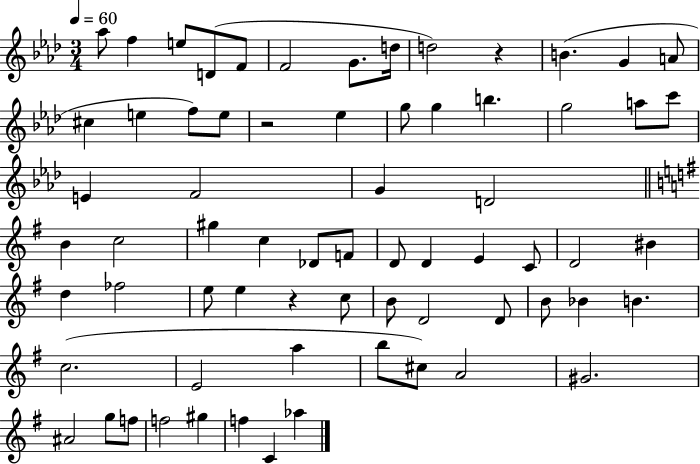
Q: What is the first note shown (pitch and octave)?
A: Ab5